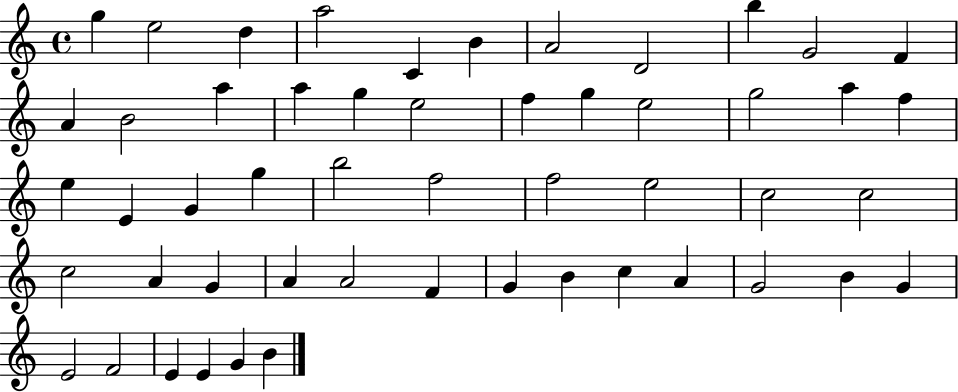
G5/q E5/h D5/q A5/h C4/q B4/q A4/h D4/h B5/q G4/h F4/q A4/q B4/h A5/q A5/q G5/q E5/h F5/q G5/q E5/h G5/h A5/q F5/q E5/q E4/q G4/q G5/q B5/h F5/h F5/h E5/h C5/h C5/h C5/h A4/q G4/q A4/q A4/h F4/q G4/q B4/q C5/q A4/q G4/h B4/q G4/q E4/h F4/h E4/q E4/q G4/q B4/q